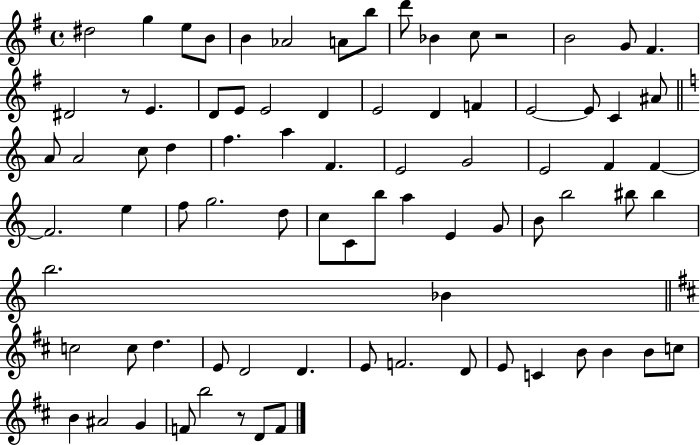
D#5/h G5/q E5/e B4/e B4/q Ab4/h A4/e B5/e D6/e Bb4/q C5/e R/h B4/h G4/e F#4/q. D#4/h R/e E4/q. D4/e E4/e E4/h D4/q E4/h D4/q F4/q E4/h E4/e C4/q A#4/e A4/e A4/h C5/e D5/q F5/q. A5/q F4/q. E4/h G4/h E4/h F4/q F4/q F4/h. E5/q F5/e G5/h. D5/e C5/e C4/e B5/e A5/q E4/q G4/e B4/e B5/h B#5/e B#5/q B5/h. Bb4/q C5/h C5/e D5/q. E4/e D4/h D4/q. E4/e F4/h. D4/e E4/e C4/q B4/e B4/q B4/e C5/e B4/q A#4/h G4/q F4/e B5/h R/e D4/e F4/e